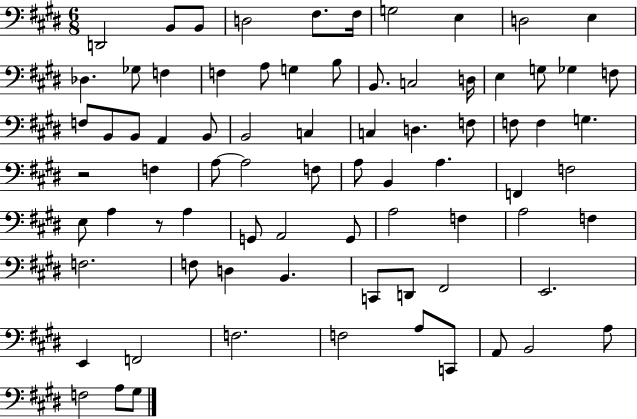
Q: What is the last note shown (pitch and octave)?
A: G#3